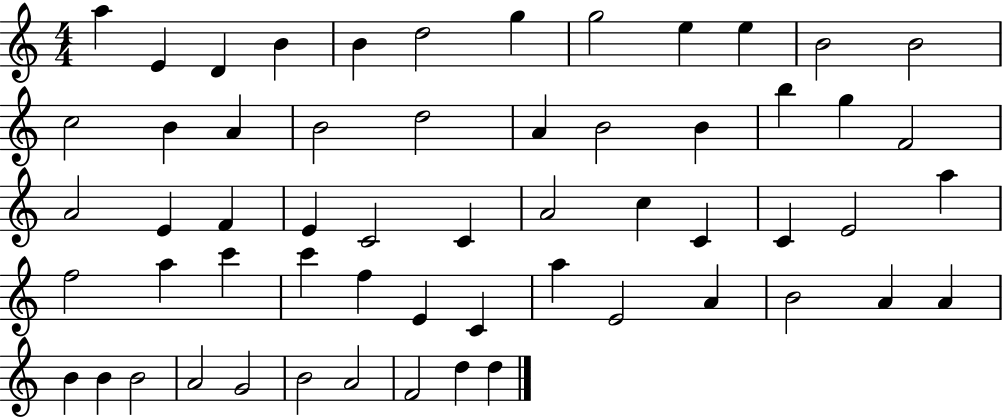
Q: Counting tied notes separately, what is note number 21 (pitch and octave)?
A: B5